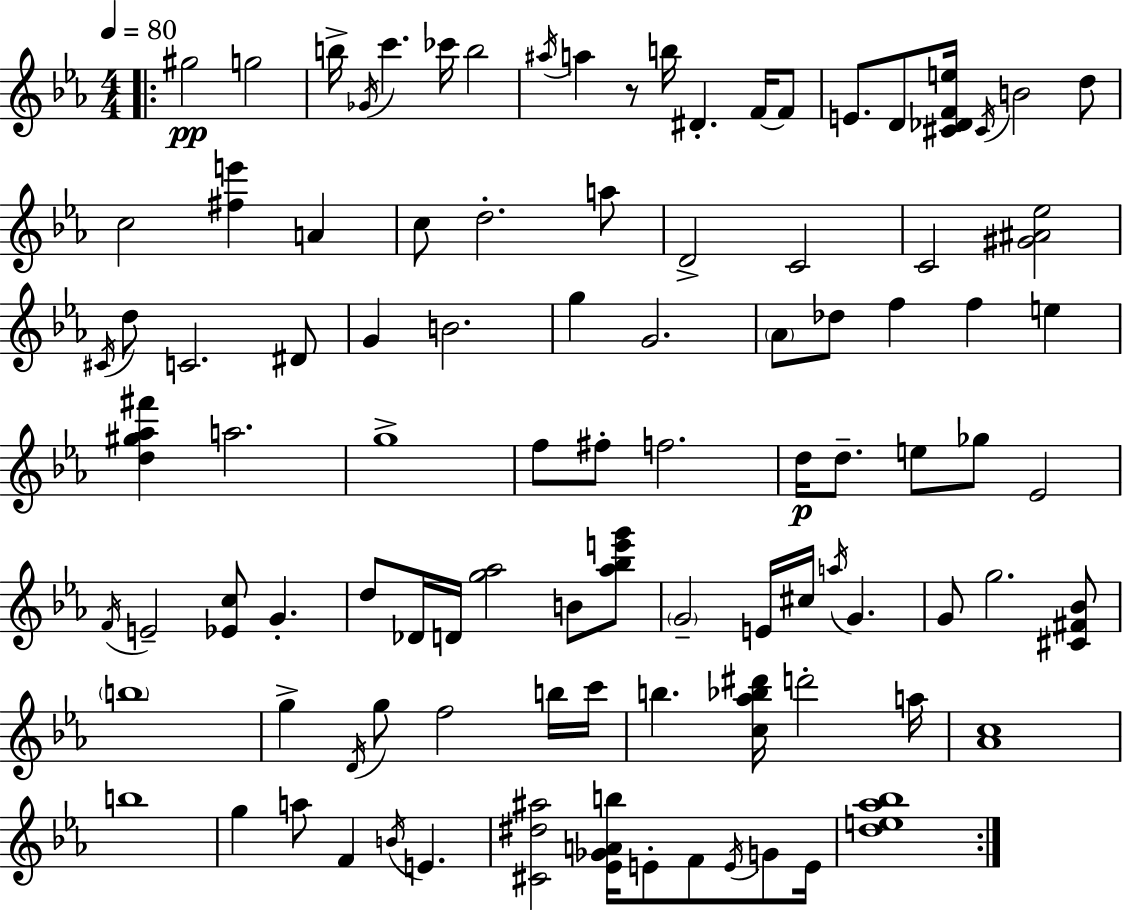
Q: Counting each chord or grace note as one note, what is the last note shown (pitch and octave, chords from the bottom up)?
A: [D5,E5,Ab5,Bb5]